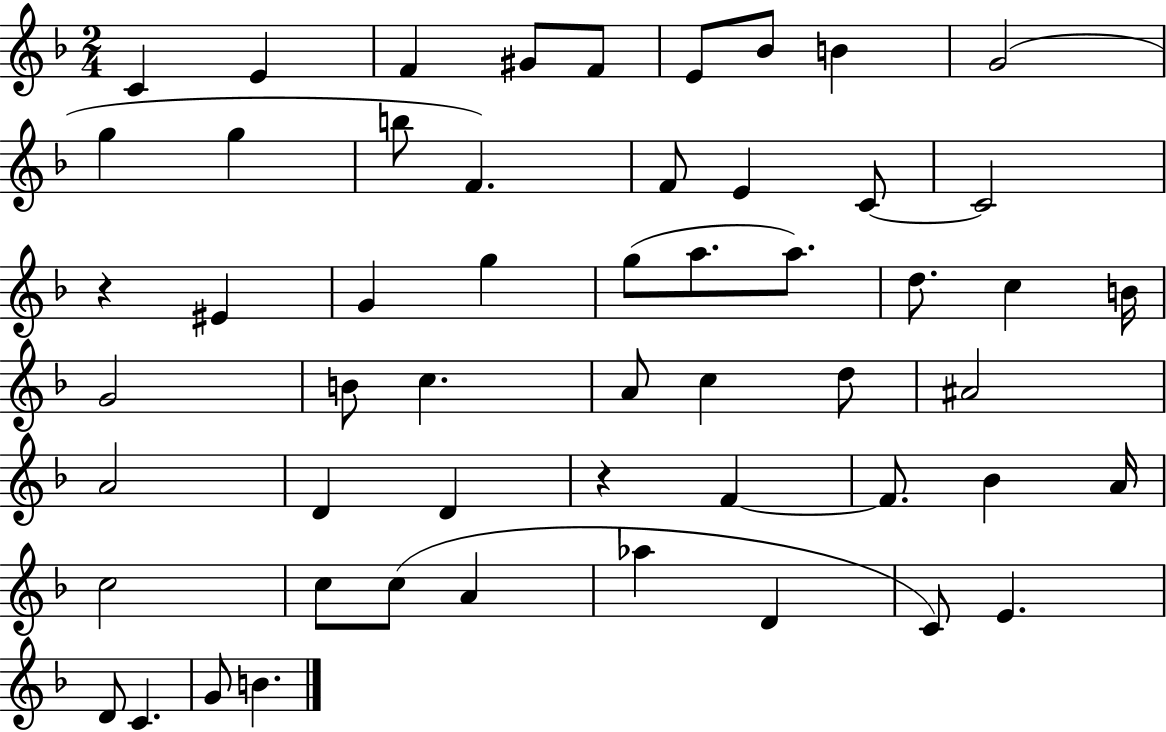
X:1
T:
M:2/4
L:1/8
K:F
C2 E2 | F2 ^G F | E B =B2 | (G4 |
g2 g2 | =b F3) | F E2 C- | C4 |
z2 ^E2 | G2 g2 | (g a3/2 a3/2) | d3/2 c2 =B/2 |
G4 | =B c3 | A c2 d | ^A4 |
A4 | D2 D2 | z2 F2- | F3/2 B2 A/2 |
c4 | c (c A2 | _a2 D2 | C) E3 |
D C3 | G =B3 |]